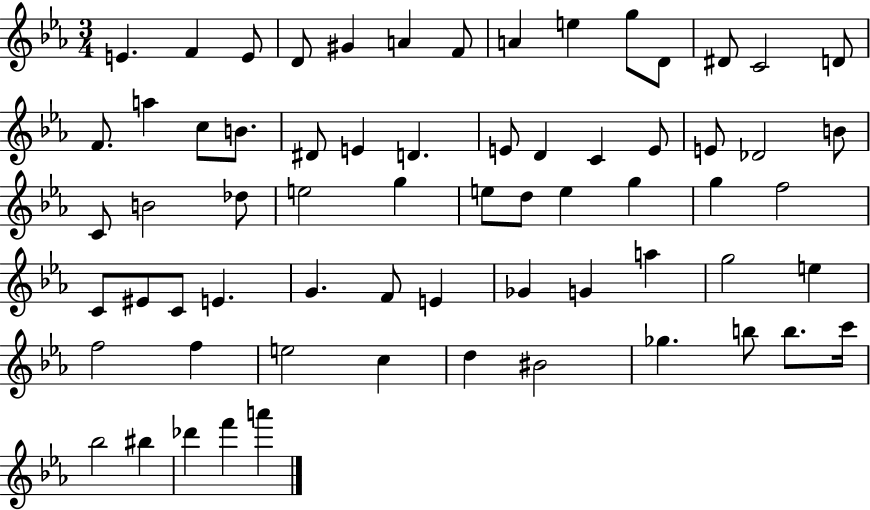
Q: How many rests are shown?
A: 0